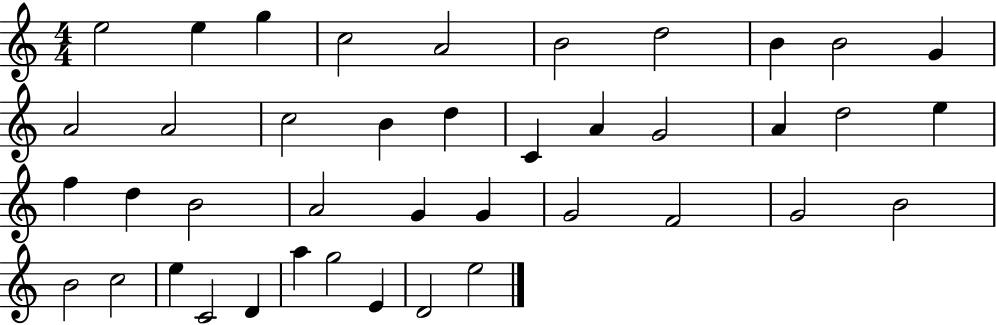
X:1
T:
M:4/4
L:1/8
K:C
e4 e2 g2 | c4 A4 | B4 d4 | B2 B4 G2 |
A4 A4 | c4 B2 d2 | C2 A2 G4 | A2 d4 e2 |
f2 d2 B4 | A4 G2 G2 | G4 F4 | G4 B4 |
B4 c4 | e2 C4 D2 | a2 g4 E2 | D4 e4 |]